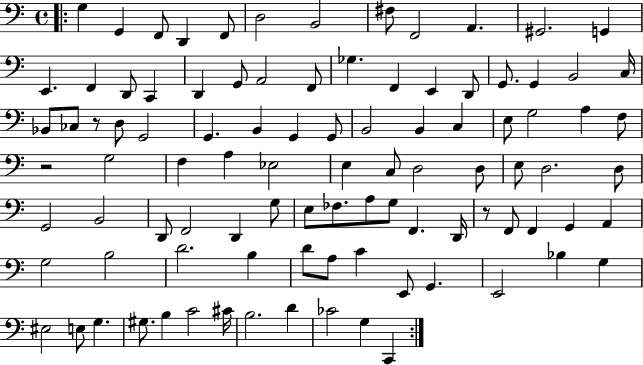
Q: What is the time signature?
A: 4/4